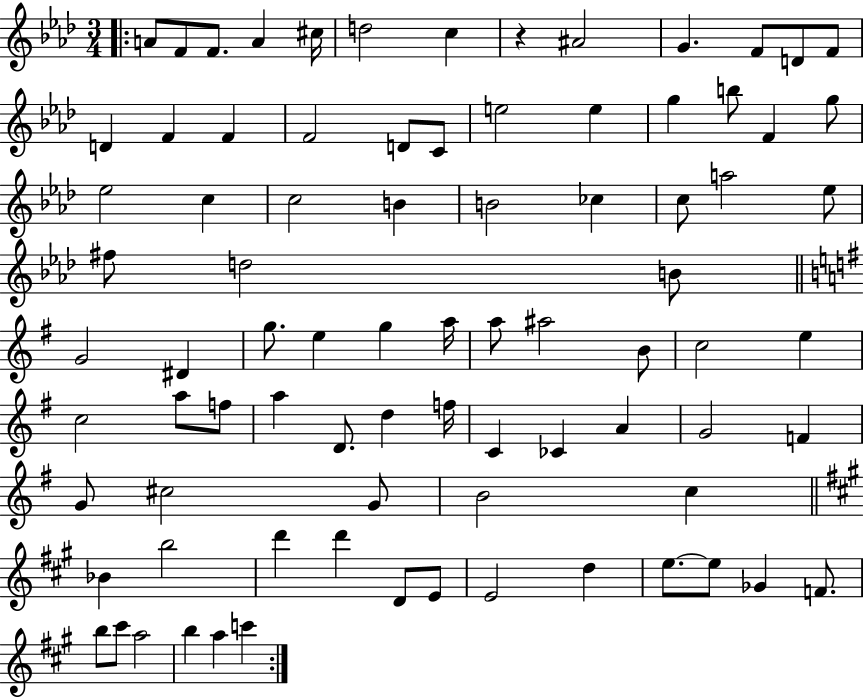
X:1
T:
M:3/4
L:1/8
K:Ab
|: =A F F3/2 =A2 ^c/2 | =d4 c2 | z2 ^A4 | G3 F =D F |
=D2 F2 F2 | F4 =D C | =e4 =e2 | g2 =b F2 g |
e4 c2 | c4 =B2 | =B4 _c2 | c =a4 e |
^f =d4 =B ||
K:Em
G4 ^D2 | g3/2 e2 g2 a/2 | a ^a4 B | c4 e2 |
c4 a =f | a2 D3/2 d2 =f/2 | C2 _C2 A2 | G4 =F2 |
G ^c4 G | B4 c2 ||
K:A
_B2 =b4 | d'2 d'2 D E | E4 d2 | e3/2- e _G2 =F3/2 |
b c' a4 | b2 a2 =c'2 :|